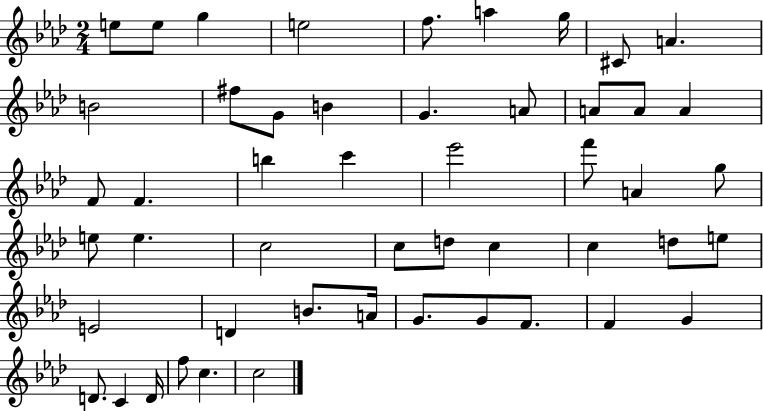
X:1
T:
M:2/4
L:1/8
K:Ab
=e =e g2 | =e4 | f3/2 =a2 g/2 | ^C =A3 |
=B4 | ^f G =B2 | G3 =A | =A =A =A2 |
F F3 | =b2 c'2 | e'4 | f' =A2 g |
=e =e3 | c4 | c =d c2 | c2 =d =e |
=E4 | =D2 =B3/2 =A/2 | G3/2 G F3/2 | F2 G2 |
=D3/2 C2 =D/2 | f c3 | c4 |]